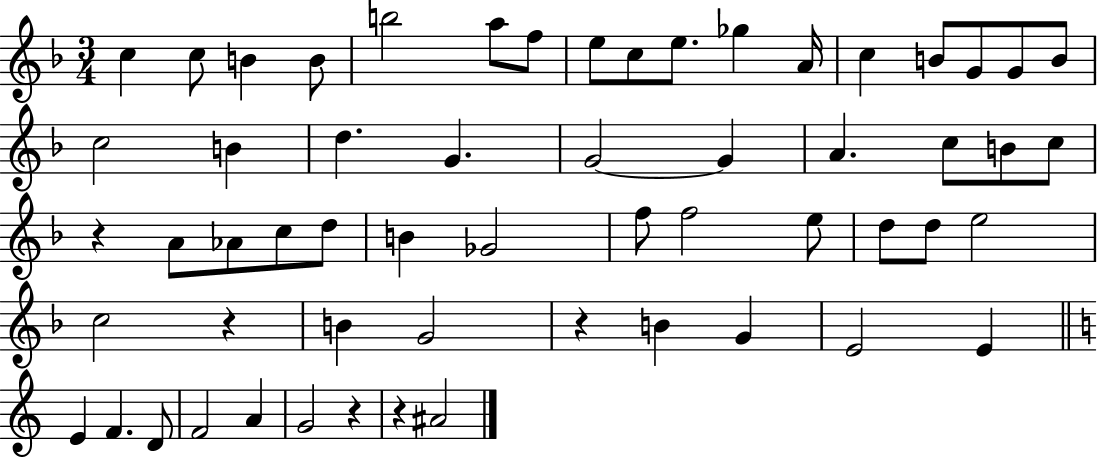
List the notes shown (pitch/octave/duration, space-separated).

C5/q C5/e B4/q B4/e B5/h A5/e F5/e E5/e C5/e E5/e. Gb5/q A4/s C5/q B4/e G4/e G4/e B4/e C5/h B4/q D5/q. G4/q. G4/h G4/q A4/q. C5/e B4/e C5/e R/q A4/e Ab4/e C5/e D5/e B4/q Gb4/h F5/e F5/h E5/e D5/e D5/e E5/h C5/h R/q B4/q G4/h R/q B4/q G4/q E4/h E4/q E4/q F4/q. D4/e F4/h A4/q G4/h R/q R/q A#4/h